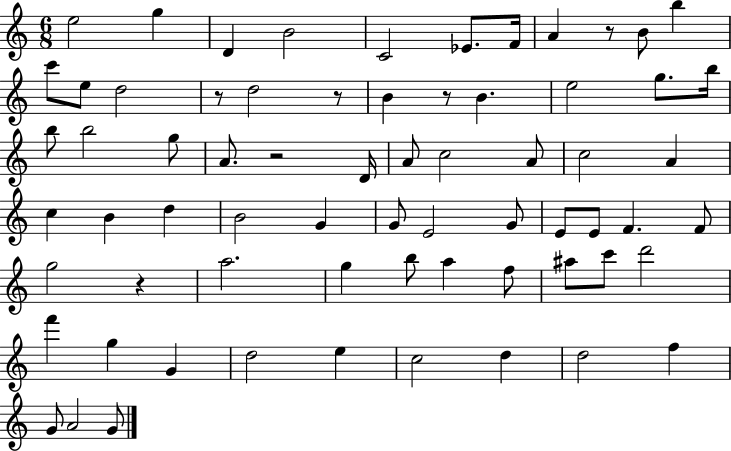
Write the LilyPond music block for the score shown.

{
  \clef treble
  \numericTimeSignature
  \time 6/8
  \key c \major
  e''2 g''4 | d'4 b'2 | c'2 ees'8. f'16 | a'4 r8 b'8 b''4 | \break c'''8 e''8 d''2 | r8 d''2 r8 | b'4 r8 b'4. | e''2 g''8. b''16 | \break b''8 b''2 g''8 | a'8. r2 d'16 | a'8 c''2 a'8 | c''2 a'4 | \break c''4 b'4 d''4 | b'2 g'4 | g'8 e'2 g'8 | e'8 e'8 f'4. f'8 | \break g''2 r4 | a''2. | g''4 b''8 a''4 f''8 | ais''8 c'''8 d'''2 | \break f'''4 g''4 g'4 | d''2 e''4 | c''2 d''4 | d''2 f''4 | \break g'8 a'2 g'8 | \bar "|."
}